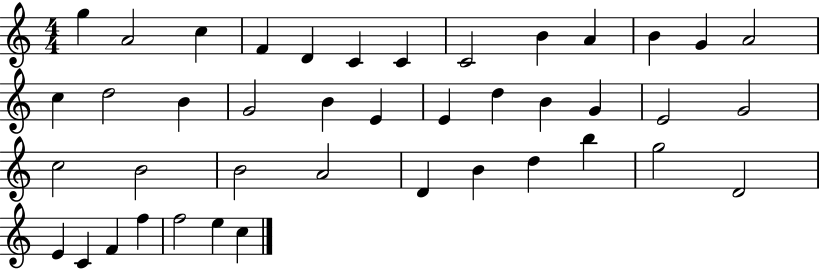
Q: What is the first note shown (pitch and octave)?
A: G5